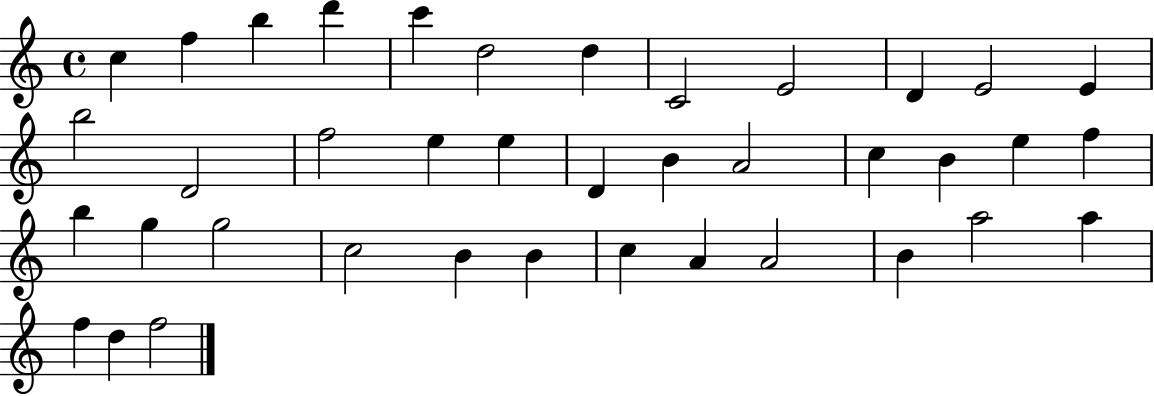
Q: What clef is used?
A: treble